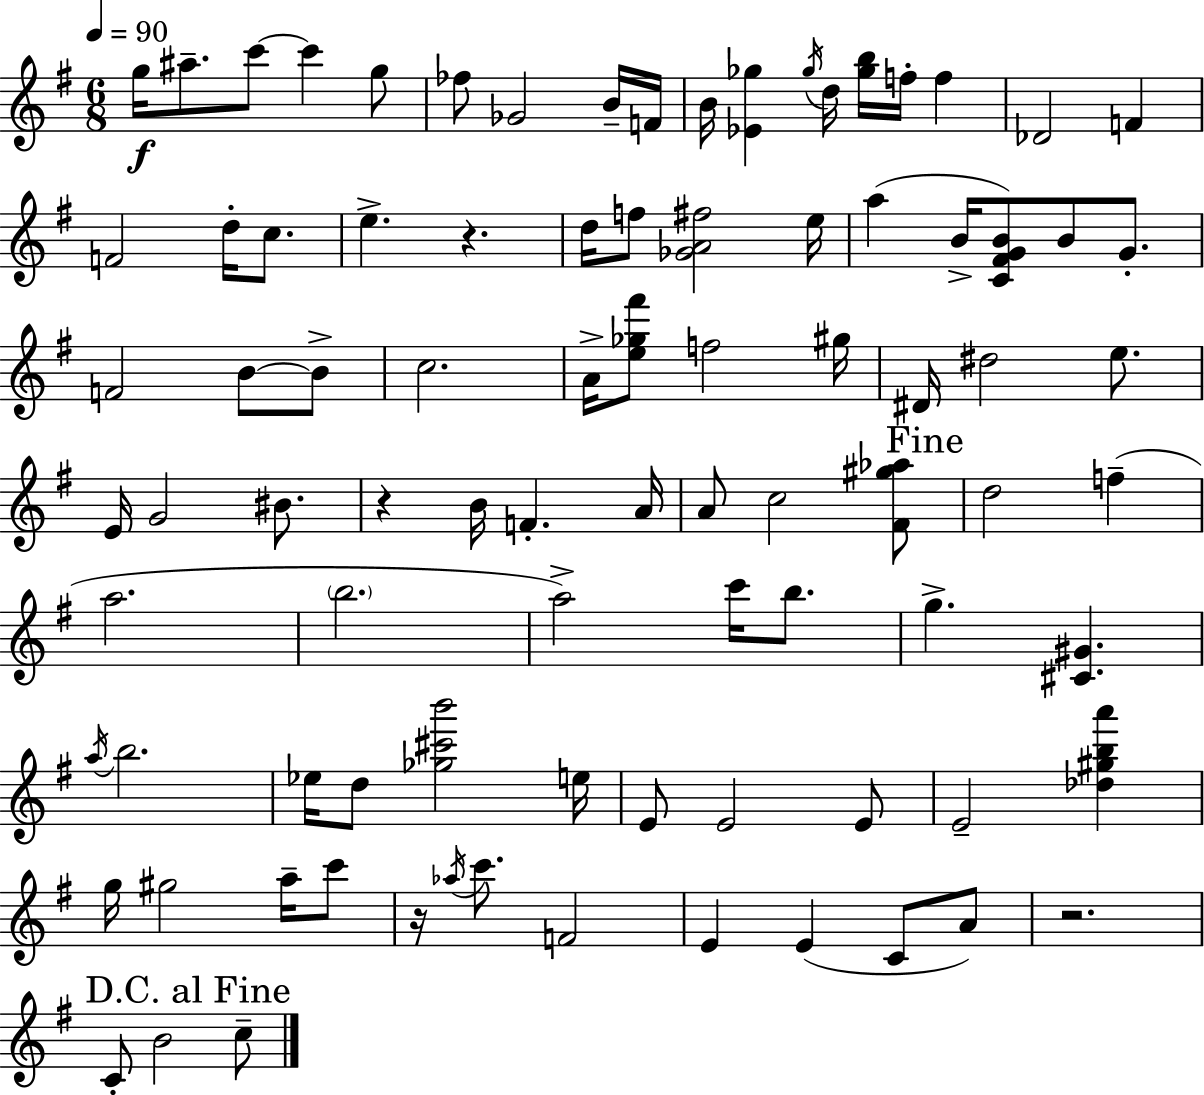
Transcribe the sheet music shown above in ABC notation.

X:1
T:
M:6/8
L:1/8
Q:1/4=90
K:G
!f!g/2 !tenuto!^a3/2 c'- c'2 g | _f _G4 !tenuto!B/2 =F/2 | B/2 [_E_g]2 {/_g/2} d/2 [_gb]/2 .=f/2 =f2 | _D4 =F2 |
=F4 .d/2 c3/2 | !accent!e3 z3 | d/2 =f [_GA^f]4 e/2 | (a2 !accent!B/2 [CFGB]) B .G3/2 |
=F4 B- !accent!B | c6 | !accent!A/2 [e_gf'] =f4 ^g/2 | ^D/2 ^d4 e3/2 |
E/2 G4 ^B3/2 | z2 B/2 .=F3 A/2 | A c4 [F^g_a] "^Fine"| d4 (!tenuto!=f2 |
a6 | b6 | !accent!a4) c'/2 b3/2 | !accent!g3 [^C^G]3 |
{/a/2} b6 | _e/2 d [_g^c'b']4 =e/2 | E E4 E | !tenuto!E4 [_d^gba']2 |
g/2 ^g4 !tenuto!a/2 c' | z/2 {/_a/2} c'3/2 =F4 | E2 (E2 C A) | z6 |
.C B4 !tenuto!c "^D.C. al Fine"|]